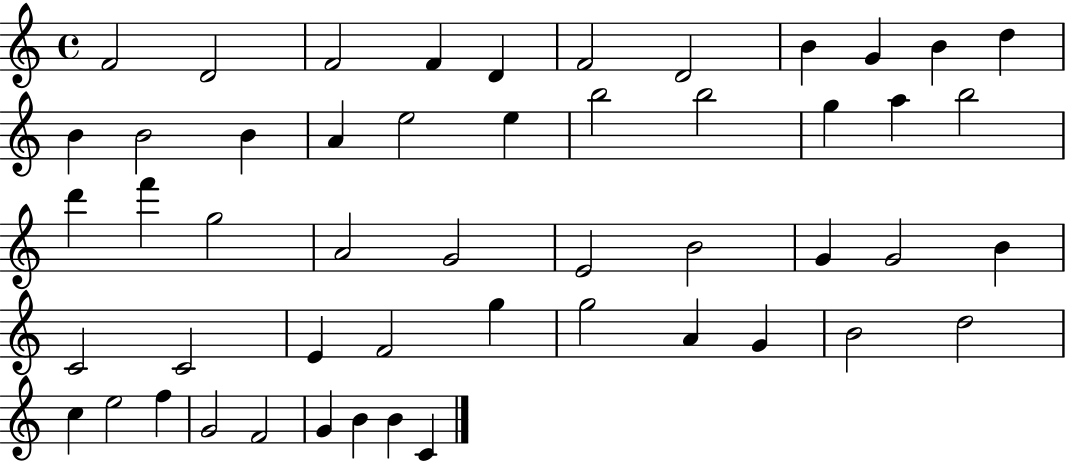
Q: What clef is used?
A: treble